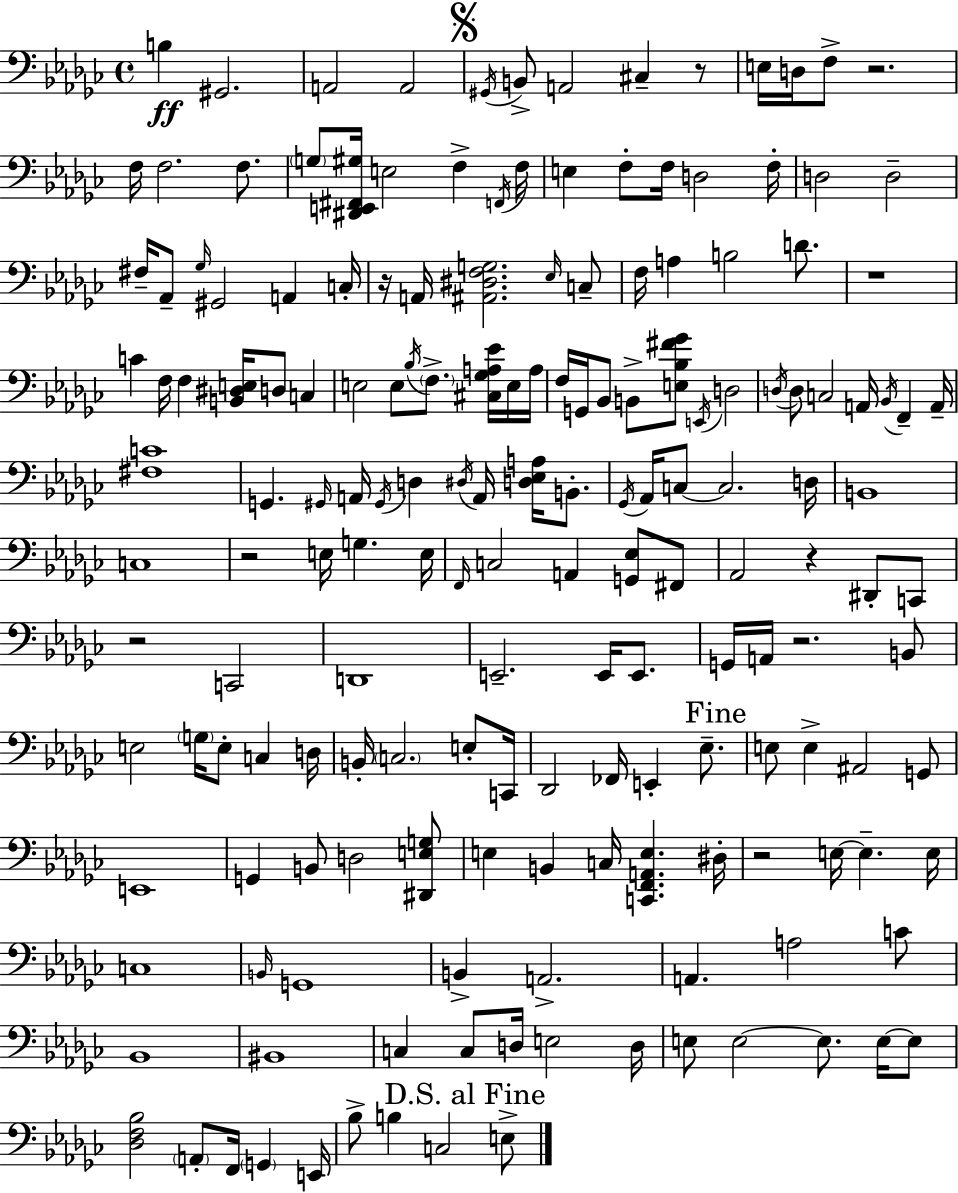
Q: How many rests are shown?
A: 9